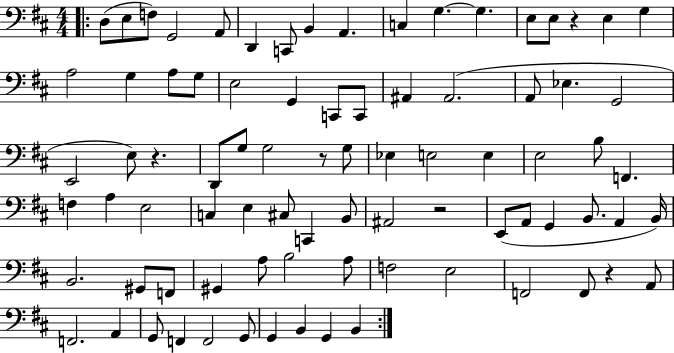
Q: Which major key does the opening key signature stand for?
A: D major